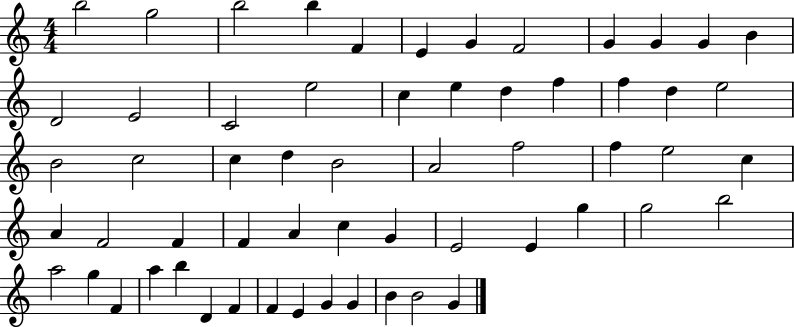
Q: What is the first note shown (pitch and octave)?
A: B5